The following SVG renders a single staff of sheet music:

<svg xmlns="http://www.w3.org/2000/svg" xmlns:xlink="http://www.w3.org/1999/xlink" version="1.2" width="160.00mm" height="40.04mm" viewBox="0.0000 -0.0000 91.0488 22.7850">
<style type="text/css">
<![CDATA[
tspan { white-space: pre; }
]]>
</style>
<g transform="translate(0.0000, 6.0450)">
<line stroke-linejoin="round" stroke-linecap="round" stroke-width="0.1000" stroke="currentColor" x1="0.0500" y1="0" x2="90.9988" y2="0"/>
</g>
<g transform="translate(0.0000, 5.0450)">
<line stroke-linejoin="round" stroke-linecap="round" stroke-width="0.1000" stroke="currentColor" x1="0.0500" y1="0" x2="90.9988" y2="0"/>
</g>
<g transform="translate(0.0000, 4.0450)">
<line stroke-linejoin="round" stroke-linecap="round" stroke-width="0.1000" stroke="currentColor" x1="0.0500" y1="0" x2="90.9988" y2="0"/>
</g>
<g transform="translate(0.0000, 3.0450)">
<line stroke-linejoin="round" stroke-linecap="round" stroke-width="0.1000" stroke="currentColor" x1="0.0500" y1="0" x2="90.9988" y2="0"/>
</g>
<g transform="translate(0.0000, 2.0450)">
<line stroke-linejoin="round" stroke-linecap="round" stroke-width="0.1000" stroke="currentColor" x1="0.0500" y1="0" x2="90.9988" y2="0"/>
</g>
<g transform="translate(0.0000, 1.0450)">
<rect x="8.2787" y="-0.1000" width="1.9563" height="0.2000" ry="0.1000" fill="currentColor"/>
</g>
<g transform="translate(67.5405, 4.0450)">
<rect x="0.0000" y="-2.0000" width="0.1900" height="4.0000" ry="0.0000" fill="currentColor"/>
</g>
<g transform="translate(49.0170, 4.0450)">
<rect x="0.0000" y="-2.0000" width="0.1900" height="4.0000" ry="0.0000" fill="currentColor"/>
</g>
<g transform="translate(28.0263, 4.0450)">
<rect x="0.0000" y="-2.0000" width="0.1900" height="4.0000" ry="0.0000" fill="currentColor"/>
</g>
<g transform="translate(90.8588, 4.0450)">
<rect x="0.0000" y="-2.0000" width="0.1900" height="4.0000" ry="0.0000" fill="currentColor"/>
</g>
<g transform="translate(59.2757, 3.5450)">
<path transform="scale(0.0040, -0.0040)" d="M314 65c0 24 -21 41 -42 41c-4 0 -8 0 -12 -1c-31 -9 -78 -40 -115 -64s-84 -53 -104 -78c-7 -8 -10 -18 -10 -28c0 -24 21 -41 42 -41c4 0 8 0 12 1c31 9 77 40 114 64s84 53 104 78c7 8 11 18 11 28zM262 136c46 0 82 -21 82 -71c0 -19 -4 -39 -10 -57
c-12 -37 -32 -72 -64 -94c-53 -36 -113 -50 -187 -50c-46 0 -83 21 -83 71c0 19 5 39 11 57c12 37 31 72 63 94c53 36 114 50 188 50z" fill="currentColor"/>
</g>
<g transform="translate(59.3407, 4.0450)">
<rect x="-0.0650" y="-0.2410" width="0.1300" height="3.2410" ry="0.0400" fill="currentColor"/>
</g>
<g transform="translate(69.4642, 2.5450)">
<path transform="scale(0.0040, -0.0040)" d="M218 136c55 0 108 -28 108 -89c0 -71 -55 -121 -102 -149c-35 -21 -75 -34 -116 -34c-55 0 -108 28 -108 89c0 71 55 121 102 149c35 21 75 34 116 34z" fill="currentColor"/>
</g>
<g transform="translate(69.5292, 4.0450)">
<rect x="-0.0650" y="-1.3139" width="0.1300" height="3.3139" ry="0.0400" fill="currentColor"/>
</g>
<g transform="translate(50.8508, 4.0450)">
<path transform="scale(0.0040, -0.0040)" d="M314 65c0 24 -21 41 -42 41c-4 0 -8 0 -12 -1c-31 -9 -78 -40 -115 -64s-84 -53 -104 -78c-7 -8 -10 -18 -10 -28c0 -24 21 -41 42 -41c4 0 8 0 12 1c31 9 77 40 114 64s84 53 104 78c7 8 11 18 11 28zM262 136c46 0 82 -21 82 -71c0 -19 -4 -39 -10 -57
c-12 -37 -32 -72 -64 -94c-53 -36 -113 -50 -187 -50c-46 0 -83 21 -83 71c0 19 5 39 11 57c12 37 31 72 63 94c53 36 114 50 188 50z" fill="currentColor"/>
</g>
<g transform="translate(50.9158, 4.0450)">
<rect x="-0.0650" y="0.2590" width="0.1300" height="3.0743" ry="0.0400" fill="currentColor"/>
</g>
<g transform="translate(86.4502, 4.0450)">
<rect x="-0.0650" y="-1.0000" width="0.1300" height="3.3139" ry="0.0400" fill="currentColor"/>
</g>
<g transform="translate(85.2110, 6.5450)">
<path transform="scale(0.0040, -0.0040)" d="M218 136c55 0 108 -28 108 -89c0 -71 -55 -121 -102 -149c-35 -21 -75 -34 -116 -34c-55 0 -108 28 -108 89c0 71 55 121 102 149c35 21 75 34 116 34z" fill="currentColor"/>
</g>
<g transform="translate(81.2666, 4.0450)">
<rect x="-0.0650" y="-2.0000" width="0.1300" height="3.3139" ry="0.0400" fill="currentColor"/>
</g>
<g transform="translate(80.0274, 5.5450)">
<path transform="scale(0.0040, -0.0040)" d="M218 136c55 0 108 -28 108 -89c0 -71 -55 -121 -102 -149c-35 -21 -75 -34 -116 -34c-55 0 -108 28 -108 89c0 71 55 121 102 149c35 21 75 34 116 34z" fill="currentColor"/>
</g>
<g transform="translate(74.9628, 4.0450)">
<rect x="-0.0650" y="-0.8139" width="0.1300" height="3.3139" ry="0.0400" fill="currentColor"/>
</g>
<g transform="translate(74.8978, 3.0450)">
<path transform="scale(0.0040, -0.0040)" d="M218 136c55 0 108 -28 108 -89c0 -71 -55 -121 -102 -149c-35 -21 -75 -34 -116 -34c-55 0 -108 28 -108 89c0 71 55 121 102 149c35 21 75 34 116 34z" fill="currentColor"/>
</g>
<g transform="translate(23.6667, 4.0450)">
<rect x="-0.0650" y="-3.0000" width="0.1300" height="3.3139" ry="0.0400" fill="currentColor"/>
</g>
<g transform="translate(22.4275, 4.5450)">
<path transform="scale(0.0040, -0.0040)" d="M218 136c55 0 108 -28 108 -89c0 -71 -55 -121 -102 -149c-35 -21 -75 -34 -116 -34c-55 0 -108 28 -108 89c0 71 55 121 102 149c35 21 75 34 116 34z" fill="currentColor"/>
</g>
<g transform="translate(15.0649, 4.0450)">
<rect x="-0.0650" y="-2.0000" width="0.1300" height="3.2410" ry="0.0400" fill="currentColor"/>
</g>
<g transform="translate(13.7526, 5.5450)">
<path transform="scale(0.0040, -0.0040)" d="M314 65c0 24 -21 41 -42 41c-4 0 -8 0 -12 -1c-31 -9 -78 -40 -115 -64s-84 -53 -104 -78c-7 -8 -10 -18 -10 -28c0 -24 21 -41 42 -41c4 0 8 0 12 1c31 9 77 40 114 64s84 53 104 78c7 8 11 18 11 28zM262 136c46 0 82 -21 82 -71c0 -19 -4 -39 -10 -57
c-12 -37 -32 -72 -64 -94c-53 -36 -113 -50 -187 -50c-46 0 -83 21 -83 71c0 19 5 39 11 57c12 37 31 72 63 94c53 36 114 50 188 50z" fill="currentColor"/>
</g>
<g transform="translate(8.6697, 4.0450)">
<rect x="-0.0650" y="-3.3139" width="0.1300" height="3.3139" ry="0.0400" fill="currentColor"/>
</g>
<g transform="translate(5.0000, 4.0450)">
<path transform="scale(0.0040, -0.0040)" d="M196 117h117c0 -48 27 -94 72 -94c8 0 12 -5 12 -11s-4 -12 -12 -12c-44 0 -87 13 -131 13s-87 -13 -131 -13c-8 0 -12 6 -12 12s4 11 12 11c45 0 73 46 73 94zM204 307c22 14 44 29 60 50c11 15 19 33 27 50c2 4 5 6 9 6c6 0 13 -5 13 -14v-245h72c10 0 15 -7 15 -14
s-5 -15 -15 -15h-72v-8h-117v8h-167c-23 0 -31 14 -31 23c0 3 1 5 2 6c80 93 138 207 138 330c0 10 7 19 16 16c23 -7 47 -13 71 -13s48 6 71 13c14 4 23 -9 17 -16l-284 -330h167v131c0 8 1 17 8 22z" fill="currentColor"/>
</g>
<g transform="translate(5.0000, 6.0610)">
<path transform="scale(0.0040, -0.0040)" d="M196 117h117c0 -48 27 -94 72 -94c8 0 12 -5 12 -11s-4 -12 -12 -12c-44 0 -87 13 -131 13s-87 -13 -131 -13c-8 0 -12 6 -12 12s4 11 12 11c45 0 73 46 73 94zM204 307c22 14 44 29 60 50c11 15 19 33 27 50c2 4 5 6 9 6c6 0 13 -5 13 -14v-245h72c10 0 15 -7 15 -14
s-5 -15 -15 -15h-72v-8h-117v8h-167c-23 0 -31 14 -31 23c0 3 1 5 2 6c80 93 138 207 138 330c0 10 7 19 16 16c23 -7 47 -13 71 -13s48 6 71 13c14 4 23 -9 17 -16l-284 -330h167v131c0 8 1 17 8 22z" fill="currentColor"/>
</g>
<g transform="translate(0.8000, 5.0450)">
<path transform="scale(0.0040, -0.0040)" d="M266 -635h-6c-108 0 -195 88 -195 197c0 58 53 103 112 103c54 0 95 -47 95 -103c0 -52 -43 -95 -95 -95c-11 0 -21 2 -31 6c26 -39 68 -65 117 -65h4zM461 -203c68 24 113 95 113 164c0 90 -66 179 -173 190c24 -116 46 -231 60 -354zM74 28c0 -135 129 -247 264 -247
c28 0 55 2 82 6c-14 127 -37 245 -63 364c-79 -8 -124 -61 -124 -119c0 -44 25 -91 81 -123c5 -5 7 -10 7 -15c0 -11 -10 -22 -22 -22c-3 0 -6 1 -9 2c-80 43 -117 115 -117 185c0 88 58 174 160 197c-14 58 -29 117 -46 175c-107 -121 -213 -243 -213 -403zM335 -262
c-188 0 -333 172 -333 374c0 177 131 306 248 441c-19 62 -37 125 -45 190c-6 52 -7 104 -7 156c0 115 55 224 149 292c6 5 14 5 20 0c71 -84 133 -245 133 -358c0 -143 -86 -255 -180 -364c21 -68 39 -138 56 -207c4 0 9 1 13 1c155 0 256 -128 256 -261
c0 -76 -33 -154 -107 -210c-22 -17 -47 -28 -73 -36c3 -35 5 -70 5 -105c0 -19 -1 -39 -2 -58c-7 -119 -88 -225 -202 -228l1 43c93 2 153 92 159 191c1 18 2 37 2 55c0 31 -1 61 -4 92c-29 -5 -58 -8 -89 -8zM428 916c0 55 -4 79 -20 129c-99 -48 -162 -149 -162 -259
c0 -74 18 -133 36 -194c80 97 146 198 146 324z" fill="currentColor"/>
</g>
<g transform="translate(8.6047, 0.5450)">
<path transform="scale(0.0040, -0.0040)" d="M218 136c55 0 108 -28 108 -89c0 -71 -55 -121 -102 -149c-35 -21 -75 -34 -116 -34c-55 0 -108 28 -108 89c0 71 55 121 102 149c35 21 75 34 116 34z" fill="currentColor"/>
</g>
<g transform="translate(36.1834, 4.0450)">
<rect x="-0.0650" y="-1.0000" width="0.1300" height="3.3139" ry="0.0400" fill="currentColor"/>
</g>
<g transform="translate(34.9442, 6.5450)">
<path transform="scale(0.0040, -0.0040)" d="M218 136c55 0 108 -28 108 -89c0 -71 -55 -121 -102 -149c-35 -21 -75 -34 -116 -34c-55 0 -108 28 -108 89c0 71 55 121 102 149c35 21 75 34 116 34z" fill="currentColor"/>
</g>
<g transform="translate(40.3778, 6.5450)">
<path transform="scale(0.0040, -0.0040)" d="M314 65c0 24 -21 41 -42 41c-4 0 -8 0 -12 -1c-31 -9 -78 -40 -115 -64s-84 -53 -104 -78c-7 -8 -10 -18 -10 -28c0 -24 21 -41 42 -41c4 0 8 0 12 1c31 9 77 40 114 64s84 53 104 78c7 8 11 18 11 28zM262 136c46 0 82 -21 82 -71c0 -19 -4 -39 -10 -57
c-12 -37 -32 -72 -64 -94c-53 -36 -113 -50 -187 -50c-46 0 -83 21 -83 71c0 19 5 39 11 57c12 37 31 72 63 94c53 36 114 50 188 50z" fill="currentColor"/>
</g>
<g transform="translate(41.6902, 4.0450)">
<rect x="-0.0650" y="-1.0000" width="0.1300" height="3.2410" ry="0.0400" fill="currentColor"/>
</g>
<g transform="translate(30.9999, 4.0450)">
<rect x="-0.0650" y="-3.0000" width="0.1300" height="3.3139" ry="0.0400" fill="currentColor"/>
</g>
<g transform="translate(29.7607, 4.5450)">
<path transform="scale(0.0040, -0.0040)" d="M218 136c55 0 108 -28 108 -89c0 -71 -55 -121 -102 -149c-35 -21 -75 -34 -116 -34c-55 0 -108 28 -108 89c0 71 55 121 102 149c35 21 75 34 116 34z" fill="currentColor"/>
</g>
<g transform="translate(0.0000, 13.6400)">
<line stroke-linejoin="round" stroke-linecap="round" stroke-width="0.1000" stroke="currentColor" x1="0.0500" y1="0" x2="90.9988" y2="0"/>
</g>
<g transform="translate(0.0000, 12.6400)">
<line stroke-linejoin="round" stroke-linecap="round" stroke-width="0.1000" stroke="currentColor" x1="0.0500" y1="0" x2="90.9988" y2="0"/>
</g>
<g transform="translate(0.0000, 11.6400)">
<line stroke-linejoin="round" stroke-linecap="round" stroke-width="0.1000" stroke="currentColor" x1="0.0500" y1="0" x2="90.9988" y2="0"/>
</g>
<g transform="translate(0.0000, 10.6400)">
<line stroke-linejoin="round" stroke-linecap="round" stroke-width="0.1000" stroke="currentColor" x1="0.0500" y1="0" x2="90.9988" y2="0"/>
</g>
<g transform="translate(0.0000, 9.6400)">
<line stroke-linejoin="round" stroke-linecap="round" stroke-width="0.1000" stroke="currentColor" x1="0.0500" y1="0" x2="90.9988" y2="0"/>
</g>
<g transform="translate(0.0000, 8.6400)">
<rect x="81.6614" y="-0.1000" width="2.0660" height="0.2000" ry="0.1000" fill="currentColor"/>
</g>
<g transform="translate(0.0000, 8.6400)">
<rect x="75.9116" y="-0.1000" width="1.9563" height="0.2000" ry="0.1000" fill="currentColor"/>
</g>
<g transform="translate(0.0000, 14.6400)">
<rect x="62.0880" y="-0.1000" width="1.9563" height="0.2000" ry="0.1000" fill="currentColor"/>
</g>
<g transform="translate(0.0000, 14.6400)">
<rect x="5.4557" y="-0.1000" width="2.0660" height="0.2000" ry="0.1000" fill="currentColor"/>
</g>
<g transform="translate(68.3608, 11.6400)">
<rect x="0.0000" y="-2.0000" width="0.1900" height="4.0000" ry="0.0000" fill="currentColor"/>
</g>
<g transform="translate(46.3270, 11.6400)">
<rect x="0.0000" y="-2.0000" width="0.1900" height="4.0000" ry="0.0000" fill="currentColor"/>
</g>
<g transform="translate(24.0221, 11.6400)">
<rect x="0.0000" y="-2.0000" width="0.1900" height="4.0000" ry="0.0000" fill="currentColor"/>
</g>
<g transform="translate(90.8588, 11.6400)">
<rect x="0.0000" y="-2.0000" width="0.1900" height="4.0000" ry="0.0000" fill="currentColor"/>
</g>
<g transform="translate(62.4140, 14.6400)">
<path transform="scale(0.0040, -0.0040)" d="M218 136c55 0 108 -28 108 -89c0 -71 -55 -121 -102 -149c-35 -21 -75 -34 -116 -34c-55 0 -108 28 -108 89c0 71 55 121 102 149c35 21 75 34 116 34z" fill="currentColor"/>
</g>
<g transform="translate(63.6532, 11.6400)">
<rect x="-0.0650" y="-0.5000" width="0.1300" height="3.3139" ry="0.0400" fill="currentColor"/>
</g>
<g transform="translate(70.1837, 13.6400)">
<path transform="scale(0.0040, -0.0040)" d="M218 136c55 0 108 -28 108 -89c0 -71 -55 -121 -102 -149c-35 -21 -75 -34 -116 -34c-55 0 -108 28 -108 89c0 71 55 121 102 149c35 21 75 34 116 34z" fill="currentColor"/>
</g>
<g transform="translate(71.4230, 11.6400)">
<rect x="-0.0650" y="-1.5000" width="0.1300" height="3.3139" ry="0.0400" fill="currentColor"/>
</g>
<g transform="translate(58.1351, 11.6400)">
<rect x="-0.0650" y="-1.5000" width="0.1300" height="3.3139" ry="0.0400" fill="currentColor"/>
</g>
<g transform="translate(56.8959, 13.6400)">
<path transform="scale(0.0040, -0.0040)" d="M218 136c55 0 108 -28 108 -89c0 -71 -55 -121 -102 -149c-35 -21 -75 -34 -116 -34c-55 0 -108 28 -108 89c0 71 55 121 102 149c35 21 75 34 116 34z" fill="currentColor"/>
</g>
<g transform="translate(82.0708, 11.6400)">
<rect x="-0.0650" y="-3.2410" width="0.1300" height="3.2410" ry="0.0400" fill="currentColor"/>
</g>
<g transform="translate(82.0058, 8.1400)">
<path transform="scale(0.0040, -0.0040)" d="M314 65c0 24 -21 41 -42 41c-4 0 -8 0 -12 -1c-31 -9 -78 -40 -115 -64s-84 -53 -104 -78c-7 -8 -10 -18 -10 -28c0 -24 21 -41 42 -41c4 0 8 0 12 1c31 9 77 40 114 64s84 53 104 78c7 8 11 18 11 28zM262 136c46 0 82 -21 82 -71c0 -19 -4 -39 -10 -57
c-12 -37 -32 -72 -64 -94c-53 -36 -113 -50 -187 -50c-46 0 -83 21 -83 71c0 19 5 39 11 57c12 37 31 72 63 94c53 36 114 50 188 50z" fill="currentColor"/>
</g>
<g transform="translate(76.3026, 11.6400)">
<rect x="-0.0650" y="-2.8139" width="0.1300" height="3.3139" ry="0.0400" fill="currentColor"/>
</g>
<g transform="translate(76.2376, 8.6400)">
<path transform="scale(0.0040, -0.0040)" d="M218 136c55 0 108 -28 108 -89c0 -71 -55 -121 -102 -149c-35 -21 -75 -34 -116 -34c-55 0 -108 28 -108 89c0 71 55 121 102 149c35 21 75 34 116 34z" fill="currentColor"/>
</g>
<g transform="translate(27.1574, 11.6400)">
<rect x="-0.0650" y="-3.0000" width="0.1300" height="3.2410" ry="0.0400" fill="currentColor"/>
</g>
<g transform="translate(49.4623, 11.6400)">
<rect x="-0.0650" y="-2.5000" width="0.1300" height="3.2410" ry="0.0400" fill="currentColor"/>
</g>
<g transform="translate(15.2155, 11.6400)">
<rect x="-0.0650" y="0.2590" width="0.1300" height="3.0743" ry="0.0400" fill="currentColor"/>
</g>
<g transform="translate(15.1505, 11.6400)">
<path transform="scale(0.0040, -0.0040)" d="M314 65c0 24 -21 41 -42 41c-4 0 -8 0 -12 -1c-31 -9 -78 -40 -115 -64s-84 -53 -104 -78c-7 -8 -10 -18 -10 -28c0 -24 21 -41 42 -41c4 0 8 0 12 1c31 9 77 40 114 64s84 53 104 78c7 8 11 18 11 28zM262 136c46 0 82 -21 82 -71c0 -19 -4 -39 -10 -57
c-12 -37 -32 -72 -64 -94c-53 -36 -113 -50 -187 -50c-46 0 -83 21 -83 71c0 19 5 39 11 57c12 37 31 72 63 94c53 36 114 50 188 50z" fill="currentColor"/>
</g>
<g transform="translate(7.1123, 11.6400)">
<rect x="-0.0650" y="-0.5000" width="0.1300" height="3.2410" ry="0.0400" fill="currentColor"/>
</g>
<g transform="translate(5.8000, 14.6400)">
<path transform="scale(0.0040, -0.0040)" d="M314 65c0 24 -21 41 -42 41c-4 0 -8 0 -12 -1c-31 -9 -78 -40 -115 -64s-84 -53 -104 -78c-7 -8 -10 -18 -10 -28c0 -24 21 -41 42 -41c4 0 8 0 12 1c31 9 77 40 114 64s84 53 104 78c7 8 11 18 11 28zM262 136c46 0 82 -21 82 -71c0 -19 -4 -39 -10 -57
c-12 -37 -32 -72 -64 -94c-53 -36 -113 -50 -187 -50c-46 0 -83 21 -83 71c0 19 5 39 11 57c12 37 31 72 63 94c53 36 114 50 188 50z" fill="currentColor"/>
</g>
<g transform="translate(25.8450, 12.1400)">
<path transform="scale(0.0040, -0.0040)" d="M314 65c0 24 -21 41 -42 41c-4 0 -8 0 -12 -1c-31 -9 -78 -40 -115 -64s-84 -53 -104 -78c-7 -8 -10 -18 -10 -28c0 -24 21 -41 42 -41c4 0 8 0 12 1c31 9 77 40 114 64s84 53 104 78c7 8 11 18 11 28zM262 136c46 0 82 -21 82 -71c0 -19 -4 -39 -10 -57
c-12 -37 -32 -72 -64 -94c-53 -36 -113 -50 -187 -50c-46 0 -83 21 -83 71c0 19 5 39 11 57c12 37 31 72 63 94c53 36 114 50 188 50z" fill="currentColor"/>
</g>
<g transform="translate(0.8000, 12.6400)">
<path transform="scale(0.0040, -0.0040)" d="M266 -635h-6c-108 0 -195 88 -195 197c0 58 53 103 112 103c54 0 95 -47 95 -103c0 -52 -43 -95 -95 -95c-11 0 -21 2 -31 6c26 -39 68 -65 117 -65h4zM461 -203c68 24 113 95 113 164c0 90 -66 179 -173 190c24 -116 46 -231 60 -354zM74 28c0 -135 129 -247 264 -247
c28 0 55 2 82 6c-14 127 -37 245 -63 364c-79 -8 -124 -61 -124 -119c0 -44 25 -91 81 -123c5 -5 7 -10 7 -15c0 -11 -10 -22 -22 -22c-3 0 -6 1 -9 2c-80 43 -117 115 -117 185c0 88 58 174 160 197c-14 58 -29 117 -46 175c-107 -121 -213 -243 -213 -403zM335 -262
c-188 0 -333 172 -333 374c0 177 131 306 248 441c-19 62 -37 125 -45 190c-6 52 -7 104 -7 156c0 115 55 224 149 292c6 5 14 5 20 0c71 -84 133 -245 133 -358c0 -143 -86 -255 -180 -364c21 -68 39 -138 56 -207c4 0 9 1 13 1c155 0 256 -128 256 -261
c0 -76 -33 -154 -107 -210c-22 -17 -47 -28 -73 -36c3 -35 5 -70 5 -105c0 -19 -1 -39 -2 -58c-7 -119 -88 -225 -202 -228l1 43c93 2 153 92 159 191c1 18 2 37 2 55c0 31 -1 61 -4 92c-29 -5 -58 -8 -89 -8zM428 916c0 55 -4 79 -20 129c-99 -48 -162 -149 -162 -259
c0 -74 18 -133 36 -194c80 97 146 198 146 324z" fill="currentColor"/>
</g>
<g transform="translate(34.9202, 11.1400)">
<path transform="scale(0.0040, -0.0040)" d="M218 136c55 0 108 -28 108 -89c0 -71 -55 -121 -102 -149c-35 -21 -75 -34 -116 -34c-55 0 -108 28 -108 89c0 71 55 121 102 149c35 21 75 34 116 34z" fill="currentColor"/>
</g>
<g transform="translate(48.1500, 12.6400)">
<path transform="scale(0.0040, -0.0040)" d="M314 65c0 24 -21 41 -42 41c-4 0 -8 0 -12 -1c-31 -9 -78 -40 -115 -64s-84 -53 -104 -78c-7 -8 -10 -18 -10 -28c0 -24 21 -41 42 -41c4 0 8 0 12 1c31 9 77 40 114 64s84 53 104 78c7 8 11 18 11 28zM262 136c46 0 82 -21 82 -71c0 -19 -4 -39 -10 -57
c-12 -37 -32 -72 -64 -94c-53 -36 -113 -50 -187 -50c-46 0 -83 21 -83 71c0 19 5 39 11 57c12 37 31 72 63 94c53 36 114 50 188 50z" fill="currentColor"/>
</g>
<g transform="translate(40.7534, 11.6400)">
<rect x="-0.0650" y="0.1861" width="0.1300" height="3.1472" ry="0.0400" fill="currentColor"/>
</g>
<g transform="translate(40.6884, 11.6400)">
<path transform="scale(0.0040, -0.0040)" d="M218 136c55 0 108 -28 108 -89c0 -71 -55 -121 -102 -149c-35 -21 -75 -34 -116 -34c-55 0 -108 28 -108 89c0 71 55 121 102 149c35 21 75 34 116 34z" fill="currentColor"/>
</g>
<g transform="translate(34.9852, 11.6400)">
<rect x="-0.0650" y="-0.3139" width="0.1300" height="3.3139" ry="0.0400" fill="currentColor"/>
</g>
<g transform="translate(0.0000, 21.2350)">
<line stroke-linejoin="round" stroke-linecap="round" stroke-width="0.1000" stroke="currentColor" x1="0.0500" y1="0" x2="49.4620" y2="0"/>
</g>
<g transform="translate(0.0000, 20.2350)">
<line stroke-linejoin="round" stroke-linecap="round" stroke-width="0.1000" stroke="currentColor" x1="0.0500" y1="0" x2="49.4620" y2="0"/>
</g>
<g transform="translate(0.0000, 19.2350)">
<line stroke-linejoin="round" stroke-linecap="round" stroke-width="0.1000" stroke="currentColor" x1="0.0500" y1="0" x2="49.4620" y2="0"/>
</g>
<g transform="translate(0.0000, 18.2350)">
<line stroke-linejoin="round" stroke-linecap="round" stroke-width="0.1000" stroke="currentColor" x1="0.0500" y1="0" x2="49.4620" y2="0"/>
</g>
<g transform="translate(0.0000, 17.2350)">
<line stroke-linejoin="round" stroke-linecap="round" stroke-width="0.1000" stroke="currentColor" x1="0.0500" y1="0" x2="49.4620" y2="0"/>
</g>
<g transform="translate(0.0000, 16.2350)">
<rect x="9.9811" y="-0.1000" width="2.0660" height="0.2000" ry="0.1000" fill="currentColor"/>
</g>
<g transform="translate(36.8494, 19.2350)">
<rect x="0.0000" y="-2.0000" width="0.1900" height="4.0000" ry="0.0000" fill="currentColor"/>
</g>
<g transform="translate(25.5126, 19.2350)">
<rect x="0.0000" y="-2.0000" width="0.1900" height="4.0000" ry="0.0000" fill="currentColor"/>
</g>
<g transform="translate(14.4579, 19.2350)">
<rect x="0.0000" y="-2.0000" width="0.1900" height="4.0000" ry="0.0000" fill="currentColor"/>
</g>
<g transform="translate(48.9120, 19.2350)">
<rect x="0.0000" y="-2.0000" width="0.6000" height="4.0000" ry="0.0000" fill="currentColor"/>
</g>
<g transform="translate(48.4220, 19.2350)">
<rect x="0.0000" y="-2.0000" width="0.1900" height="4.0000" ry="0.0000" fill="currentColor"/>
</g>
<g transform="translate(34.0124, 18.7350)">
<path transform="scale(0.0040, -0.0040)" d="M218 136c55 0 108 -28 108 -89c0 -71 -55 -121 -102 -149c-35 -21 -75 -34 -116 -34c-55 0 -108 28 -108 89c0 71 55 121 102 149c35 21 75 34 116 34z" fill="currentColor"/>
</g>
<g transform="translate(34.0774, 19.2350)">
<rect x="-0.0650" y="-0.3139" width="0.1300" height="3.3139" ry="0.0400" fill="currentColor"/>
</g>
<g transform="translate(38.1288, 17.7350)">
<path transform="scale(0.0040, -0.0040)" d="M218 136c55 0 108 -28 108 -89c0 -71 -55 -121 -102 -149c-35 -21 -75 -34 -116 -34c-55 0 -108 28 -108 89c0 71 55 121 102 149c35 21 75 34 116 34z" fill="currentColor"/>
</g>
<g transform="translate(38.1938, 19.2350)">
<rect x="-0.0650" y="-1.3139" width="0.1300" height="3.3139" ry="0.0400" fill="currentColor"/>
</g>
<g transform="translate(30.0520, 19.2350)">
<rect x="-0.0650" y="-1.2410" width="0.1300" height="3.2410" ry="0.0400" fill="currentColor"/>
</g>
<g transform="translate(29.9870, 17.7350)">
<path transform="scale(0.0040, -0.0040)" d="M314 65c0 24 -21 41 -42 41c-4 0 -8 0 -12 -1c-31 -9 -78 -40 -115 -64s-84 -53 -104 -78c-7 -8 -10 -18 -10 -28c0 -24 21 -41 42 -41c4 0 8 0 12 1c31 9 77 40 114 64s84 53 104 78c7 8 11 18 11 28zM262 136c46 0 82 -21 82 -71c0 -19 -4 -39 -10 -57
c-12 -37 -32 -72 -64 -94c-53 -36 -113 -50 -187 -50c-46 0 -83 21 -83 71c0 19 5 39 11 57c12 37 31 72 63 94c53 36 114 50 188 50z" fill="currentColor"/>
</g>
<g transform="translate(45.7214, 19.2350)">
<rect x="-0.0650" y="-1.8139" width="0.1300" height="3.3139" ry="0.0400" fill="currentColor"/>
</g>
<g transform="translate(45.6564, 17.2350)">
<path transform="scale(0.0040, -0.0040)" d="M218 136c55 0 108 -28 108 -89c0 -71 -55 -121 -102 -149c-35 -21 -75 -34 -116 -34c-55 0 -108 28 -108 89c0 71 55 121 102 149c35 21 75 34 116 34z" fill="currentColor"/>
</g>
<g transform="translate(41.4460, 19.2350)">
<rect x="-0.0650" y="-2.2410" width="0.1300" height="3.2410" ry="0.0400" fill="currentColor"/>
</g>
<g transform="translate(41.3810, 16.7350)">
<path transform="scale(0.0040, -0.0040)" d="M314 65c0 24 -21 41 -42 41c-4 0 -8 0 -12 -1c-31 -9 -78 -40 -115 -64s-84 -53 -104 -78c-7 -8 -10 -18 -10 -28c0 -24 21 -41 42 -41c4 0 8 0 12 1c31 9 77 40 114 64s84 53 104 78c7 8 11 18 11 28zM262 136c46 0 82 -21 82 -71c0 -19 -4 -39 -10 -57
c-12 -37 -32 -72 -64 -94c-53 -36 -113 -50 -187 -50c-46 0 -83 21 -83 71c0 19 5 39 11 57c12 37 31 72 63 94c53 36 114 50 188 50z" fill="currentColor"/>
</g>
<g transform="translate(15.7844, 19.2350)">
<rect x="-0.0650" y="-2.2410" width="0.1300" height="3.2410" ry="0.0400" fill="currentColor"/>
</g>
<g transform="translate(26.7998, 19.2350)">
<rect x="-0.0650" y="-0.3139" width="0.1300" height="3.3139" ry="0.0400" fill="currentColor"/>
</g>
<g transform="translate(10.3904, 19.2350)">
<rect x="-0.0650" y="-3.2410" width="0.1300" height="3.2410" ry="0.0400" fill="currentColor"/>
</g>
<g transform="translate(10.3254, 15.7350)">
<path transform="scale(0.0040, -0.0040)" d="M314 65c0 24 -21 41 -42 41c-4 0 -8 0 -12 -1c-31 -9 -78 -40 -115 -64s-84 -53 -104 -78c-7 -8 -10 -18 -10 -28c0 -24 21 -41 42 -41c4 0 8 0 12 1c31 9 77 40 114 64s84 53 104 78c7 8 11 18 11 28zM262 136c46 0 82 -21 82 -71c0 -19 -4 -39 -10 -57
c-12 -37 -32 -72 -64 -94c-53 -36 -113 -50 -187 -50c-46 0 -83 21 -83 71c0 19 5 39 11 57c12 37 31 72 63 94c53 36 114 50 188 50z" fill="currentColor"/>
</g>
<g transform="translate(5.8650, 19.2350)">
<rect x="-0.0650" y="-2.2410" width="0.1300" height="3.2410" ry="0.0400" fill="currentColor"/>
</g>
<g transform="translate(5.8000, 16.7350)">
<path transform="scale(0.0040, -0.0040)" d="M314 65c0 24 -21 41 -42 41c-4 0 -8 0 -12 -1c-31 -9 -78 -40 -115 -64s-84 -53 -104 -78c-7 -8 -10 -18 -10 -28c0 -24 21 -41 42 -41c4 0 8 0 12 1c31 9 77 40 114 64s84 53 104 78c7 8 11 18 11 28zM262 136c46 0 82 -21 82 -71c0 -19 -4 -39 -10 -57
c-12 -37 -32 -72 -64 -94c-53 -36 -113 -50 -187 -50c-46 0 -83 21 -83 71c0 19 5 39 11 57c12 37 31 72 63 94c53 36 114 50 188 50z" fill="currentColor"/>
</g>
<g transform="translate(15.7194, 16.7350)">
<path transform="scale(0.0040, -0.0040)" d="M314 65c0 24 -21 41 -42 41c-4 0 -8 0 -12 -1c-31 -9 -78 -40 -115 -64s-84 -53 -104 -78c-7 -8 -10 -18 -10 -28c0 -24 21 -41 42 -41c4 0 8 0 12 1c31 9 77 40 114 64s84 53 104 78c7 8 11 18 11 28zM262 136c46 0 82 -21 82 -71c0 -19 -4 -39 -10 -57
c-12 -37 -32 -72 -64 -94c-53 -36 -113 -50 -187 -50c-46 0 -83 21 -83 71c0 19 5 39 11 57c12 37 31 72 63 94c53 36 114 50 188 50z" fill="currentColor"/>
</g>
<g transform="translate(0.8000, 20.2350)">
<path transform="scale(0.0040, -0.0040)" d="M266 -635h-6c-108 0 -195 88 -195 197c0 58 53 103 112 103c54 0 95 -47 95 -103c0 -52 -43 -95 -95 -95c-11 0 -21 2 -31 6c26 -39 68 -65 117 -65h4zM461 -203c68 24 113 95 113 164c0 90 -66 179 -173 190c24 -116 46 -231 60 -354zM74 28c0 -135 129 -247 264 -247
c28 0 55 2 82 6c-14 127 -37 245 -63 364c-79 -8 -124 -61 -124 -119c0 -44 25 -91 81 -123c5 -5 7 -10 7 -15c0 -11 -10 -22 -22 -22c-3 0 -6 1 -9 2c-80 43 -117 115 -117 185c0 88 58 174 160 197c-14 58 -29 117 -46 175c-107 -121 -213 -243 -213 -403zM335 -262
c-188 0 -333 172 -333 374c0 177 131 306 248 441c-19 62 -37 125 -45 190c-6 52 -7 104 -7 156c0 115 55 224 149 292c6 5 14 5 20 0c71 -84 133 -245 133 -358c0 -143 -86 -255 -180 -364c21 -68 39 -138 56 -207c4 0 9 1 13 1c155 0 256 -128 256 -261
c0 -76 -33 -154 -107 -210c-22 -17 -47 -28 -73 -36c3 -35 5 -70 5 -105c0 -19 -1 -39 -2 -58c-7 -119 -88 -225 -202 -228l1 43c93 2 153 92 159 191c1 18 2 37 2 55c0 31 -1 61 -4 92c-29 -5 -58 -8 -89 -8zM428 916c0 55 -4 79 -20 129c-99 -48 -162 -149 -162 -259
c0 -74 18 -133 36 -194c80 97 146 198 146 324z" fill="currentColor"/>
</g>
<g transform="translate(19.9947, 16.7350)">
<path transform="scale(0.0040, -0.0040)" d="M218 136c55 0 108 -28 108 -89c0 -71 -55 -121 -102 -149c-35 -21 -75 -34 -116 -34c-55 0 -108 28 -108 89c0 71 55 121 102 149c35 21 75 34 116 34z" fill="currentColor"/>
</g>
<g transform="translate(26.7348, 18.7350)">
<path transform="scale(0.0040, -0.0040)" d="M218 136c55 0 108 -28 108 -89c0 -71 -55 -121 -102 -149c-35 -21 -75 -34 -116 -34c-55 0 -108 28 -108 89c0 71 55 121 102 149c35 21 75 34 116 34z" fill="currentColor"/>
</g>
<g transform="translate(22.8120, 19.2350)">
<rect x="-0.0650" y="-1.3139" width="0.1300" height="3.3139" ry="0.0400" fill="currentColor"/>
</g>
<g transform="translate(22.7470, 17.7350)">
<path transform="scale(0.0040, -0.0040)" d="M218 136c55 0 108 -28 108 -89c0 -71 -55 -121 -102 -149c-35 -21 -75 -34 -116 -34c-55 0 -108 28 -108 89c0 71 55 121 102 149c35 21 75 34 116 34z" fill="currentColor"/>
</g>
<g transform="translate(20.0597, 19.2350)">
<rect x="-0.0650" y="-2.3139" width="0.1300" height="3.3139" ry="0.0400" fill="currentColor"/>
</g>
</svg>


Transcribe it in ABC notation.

X:1
T:
M:4/4
L:1/8
K:C
b2 F4 A2 | A2 D2 D4 | B4 c4 | e2 d2 F2 D2 |
C4 B4 | A4 c2 B2 | G4 E2 C2 | E2 a2 b4 |
g4 b4 | g4 g2 e2 | c2 e4 c2 | e2 g4 f2 |]